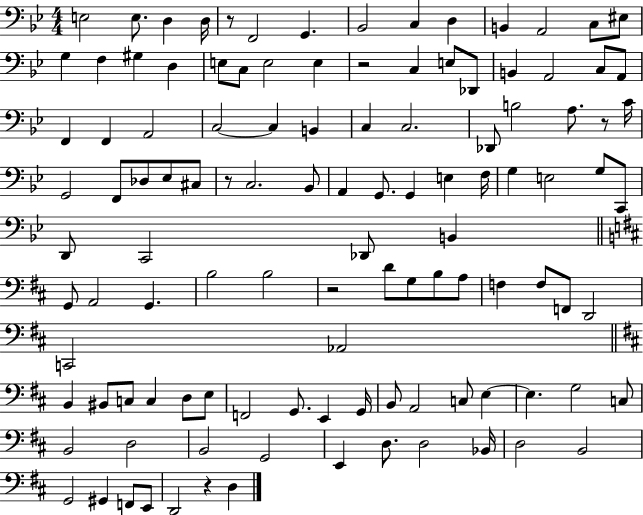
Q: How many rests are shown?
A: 6